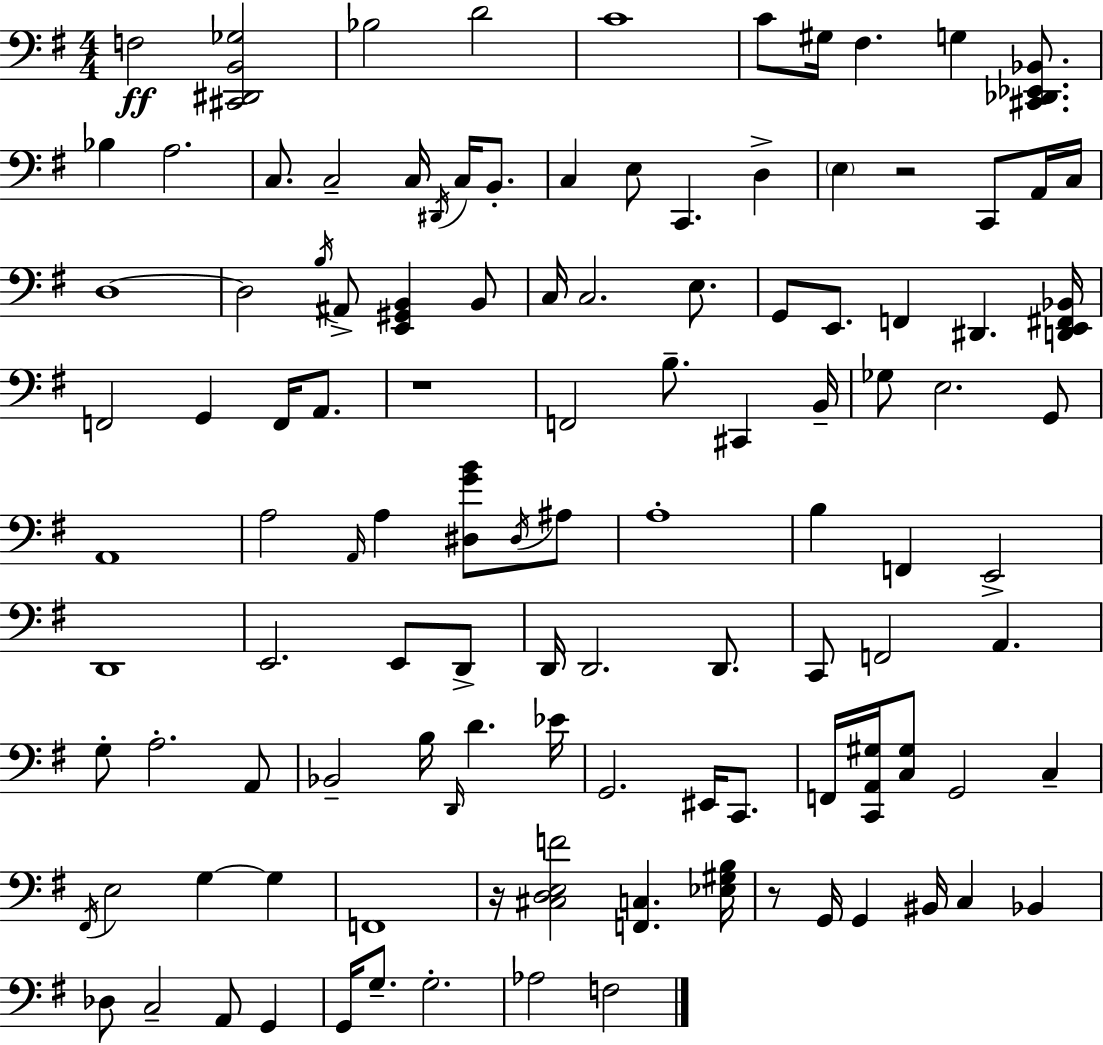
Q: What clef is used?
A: bass